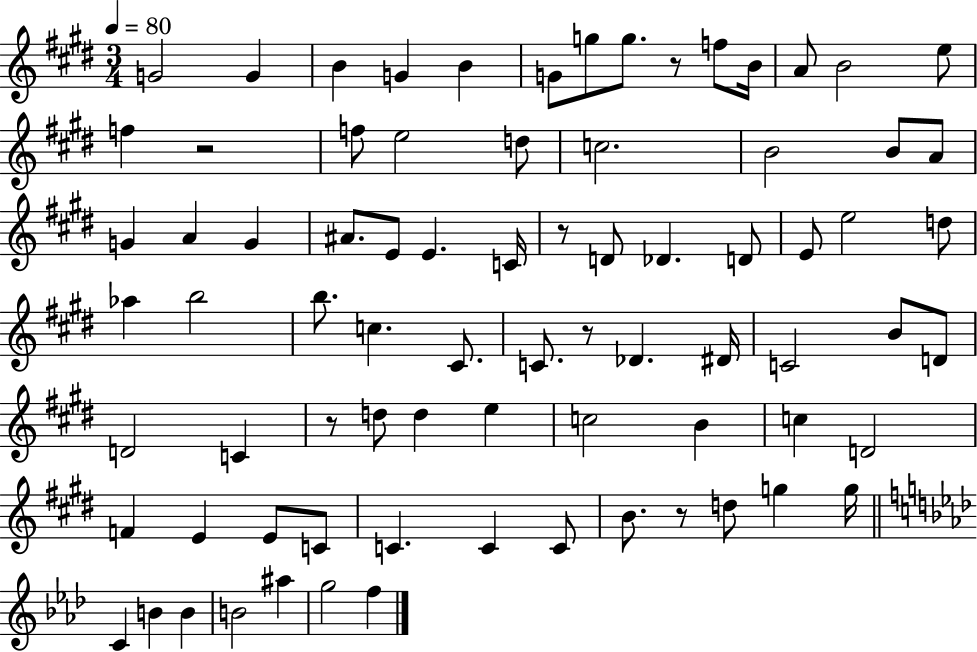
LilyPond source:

{
  \clef treble
  \numericTimeSignature
  \time 3/4
  \key e \major
  \tempo 4 = 80
  g'2 g'4 | b'4 g'4 b'4 | g'8 g''8 g''8. r8 f''8 b'16 | a'8 b'2 e''8 | \break f''4 r2 | f''8 e''2 d''8 | c''2. | b'2 b'8 a'8 | \break g'4 a'4 g'4 | ais'8. e'8 e'4. c'16 | r8 d'8 des'4. d'8 | e'8 e''2 d''8 | \break aes''4 b''2 | b''8. c''4. cis'8. | c'8. r8 des'4. dis'16 | c'2 b'8 d'8 | \break d'2 c'4 | r8 d''8 d''4 e''4 | c''2 b'4 | c''4 d'2 | \break f'4 e'4 e'8 c'8 | c'4. c'4 c'8 | b'8. r8 d''8 g''4 g''16 | \bar "||" \break \key f \minor c'4 b'4 b'4 | b'2 ais''4 | g''2 f''4 | \bar "|."
}